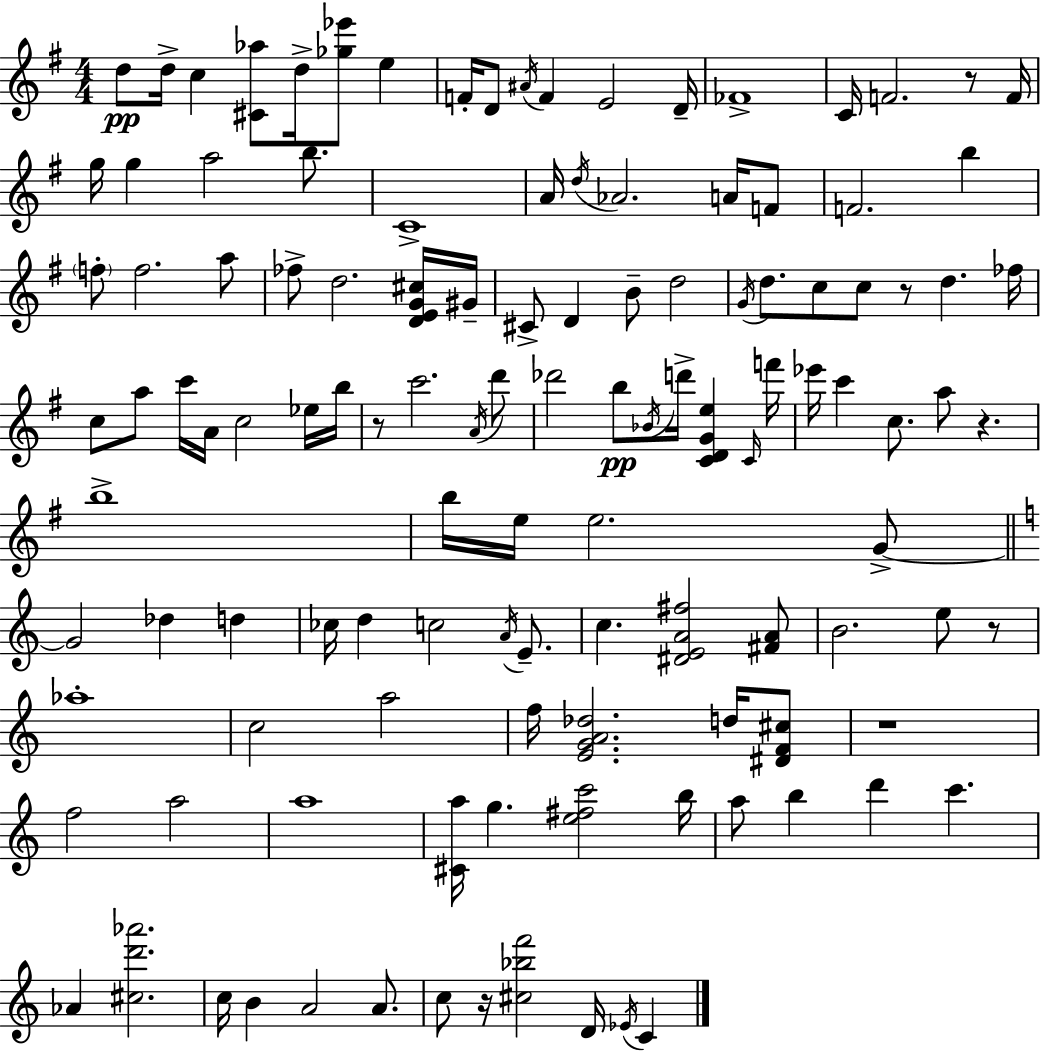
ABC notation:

X:1
T:
M:4/4
L:1/8
K:G
!pp!d !accent!d/2 c2 [^C_a] !accent!d/2 [_g_e'] =e2 | .=F/2 D {/^A/2} =F2 E4 !tenuto!D/2 | !accent!_F8 | C/2 =F6 z =F/2 |
g/2 g2 a4 b3/2 | !accent!C8 | A/2 {/d/2} _A6 =A/2 =F | =F6 b2 |
.=f =f6 a | !accent!_f d6 [DEG^c]/2 !tenuto!^G/2 | !accent!^C D2 !tenuto!B d4 | {/G/2} d3/2 c c z d3 _f/2 |
c a c'/2 A/2 c4 _e/2 b/2 | z c'6 {/A/2} d' | _d'4 !pp!b {/_B/2} !accent!=d'/2 [C=DGe]2 {C/2} =f'/2 | _e'/2 c'2 c3/2 a z3 |
!accent!b8 | b/2 e/2 e6 !accent!G- ||
K:C
G4 _d2 =d2 | _c/2 d2 =c4 {/A/2} !tenuto!E3/2 | c3 [^DEA^f]4 [^FA] | B6 e z |
._a8 | c4 a4 | f/2 [EGA_d]6 =d/2 [^DF^c] | z8 |
f4 a4 | a8 | [^Ca]/2 g3 [e^f=c']4 b/2 | a b2 d'2 c'3 |
_A2 [^cd'_a']6 | c/2 B2 A4 A3/2 | c z/2 [^c_bf']4 D/2 {/_E/2} =C2 |]